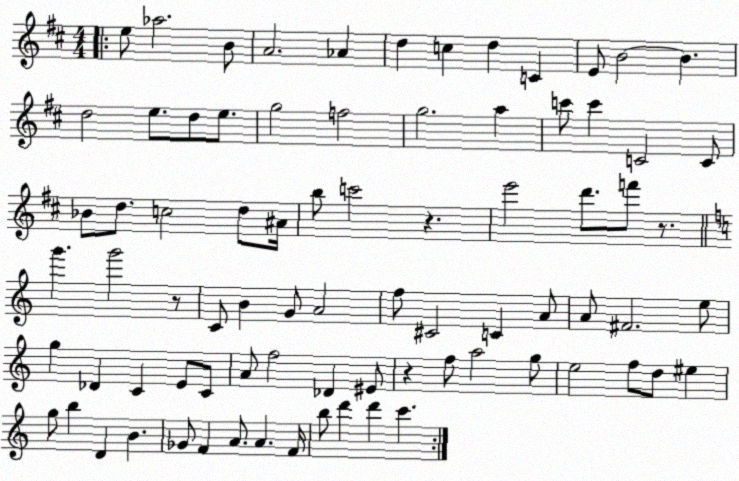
X:1
T:
M:4/4
L:1/8
K:D
|: e _a6 B | A6 _A2 | d2 =c2 d2 =C2 | E B4- B3 |
d4 e3/2 d e3/2 | g4 =f4 | g6 a2 | =c' =c'2 =C4 =C |
_B d3/2 =c4 d ^A/2 | b =c'4 z3 | e'4 d'3/2 =f' z3/2 ||
K:C
g'3 g'4 z | C B2 G A4 | f ^C4 =C2 A | A ^F6 e |
g2 _D2 C2 E C | A f4 _D2 ^E | z2 f a4 g | e4 f d ^e2 |
g b2 D2 B3 | _G F2 A3/2 A3 F/2 | b d'2 d'2 c'3 :|